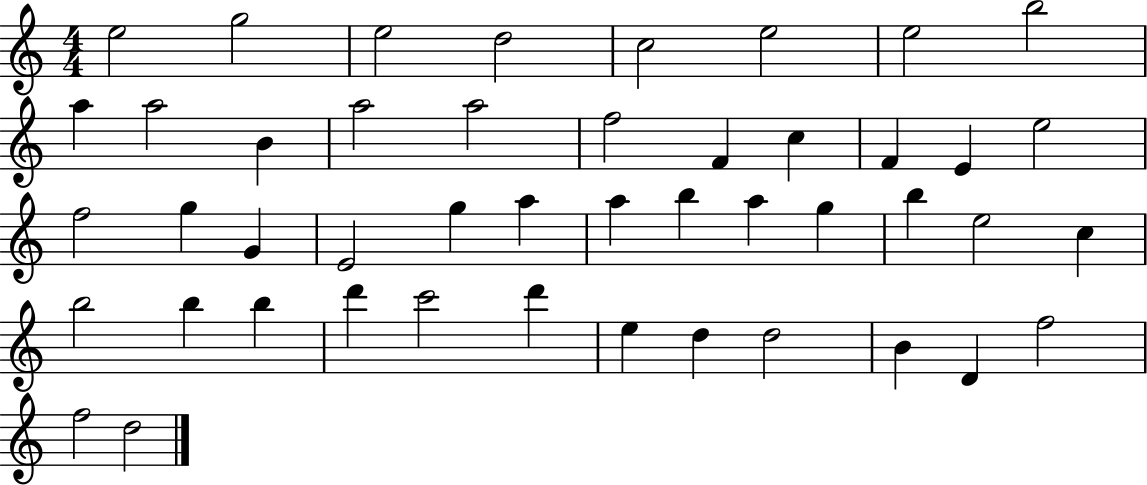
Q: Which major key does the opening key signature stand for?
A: C major